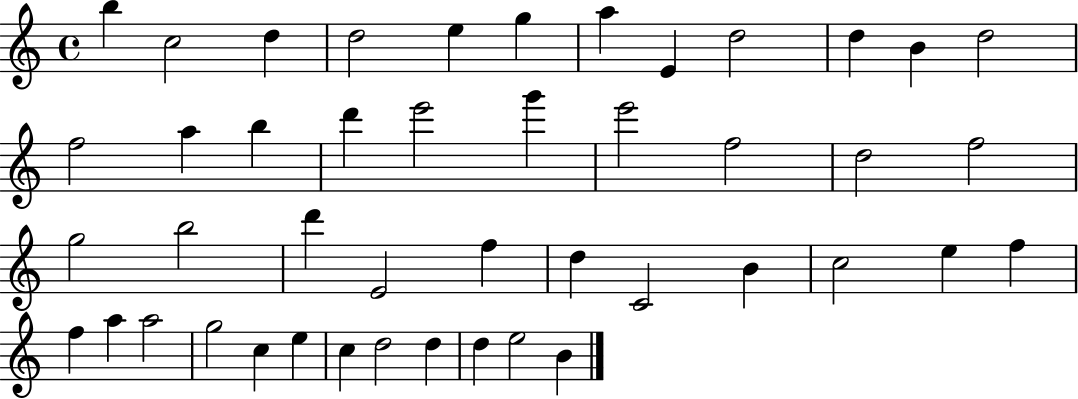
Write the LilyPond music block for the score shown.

{
  \clef treble
  \time 4/4
  \defaultTimeSignature
  \key c \major
  b''4 c''2 d''4 | d''2 e''4 g''4 | a''4 e'4 d''2 | d''4 b'4 d''2 | \break f''2 a''4 b''4 | d'''4 e'''2 g'''4 | e'''2 f''2 | d''2 f''2 | \break g''2 b''2 | d'''4 e'2 f''4 | d''4 c'2 b'4 | c''2 e''4 f''4 | \break f''4 a''4 a''2 | g''2 c''4 e''4 | c''4 d''2 d''4 | d''4 e''2 b'4 | \break \bar "|."
}